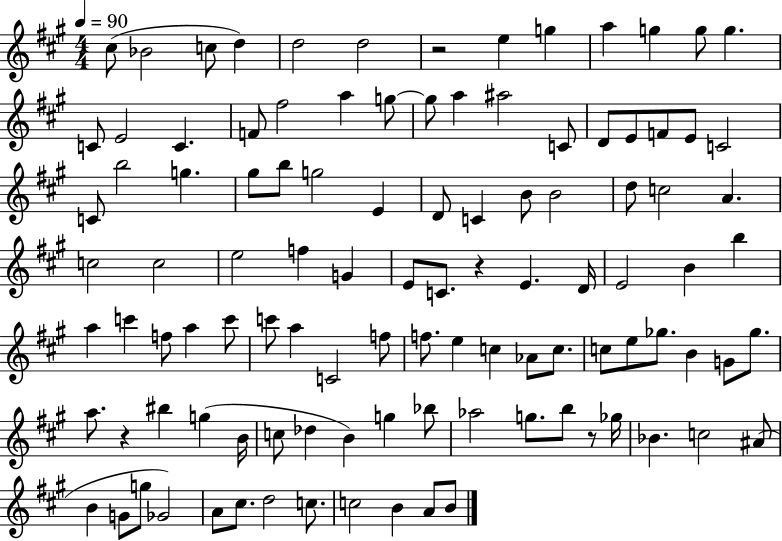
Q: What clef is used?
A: treble